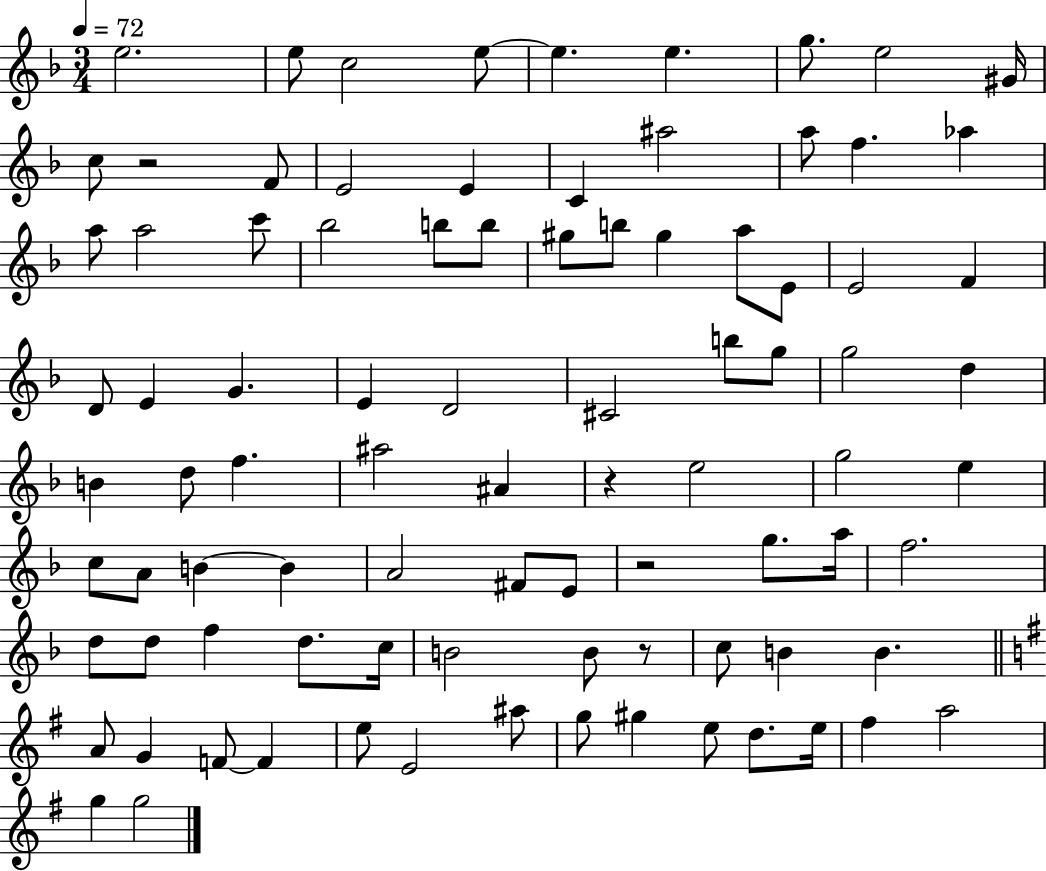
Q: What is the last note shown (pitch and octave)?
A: G5